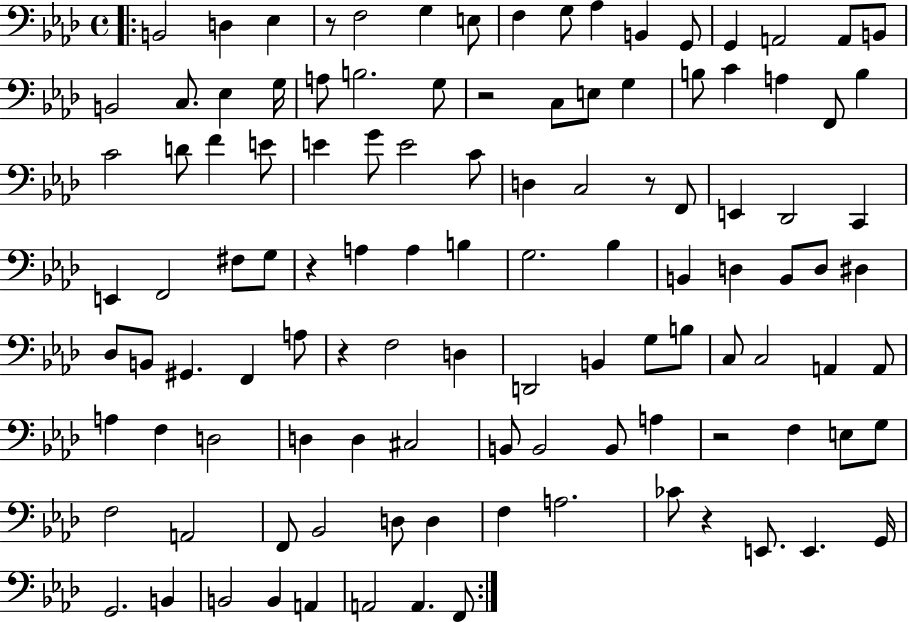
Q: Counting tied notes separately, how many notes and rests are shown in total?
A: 113